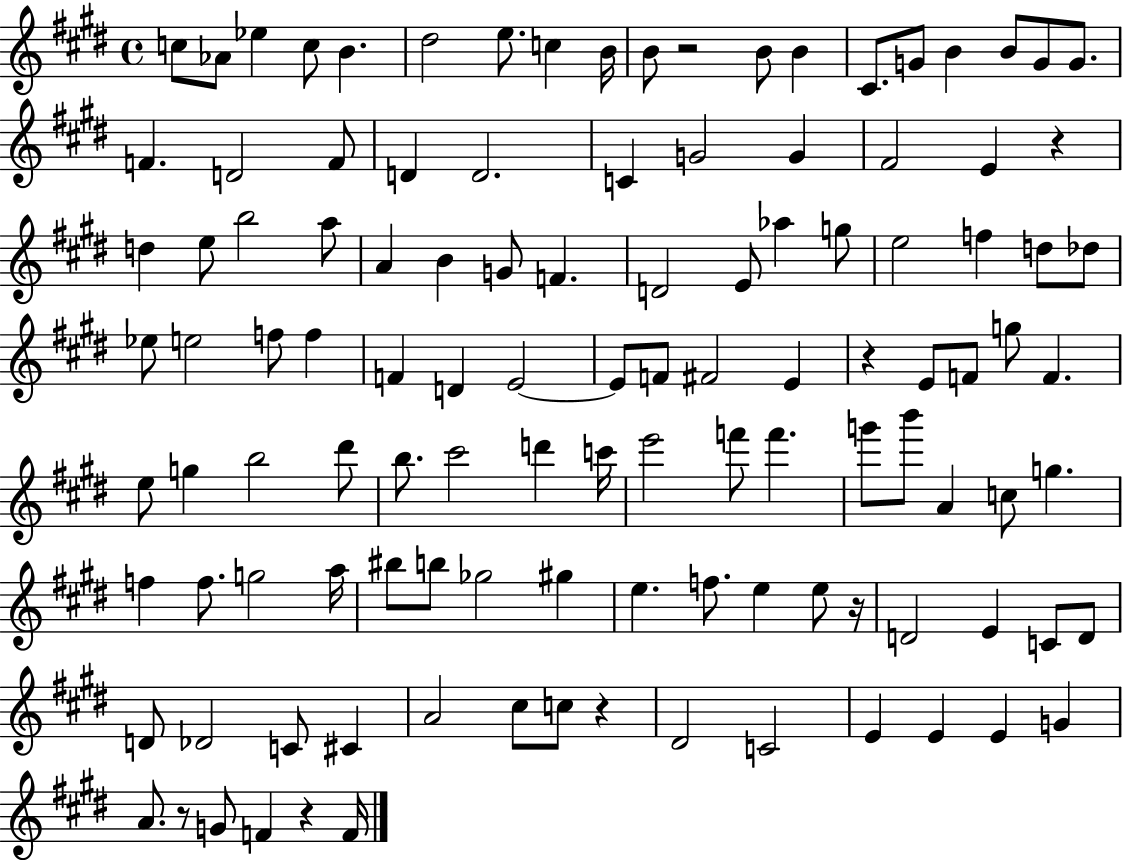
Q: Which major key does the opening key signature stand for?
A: E major